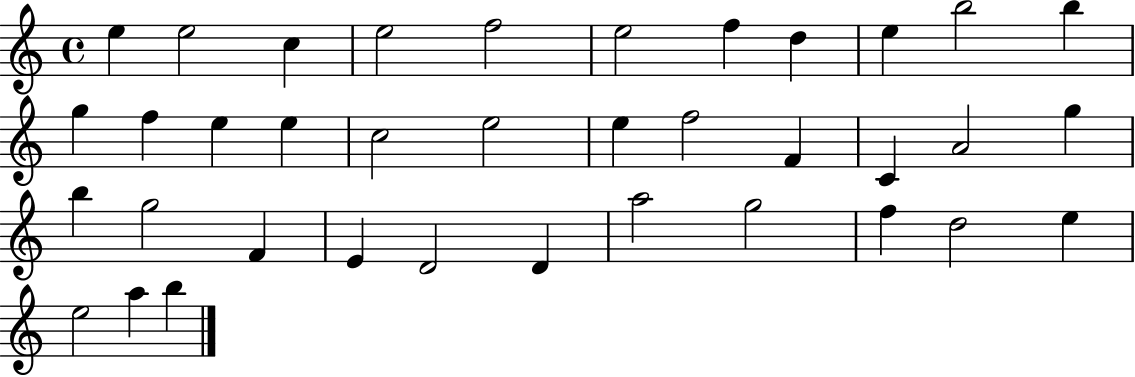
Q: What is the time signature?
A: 4/4